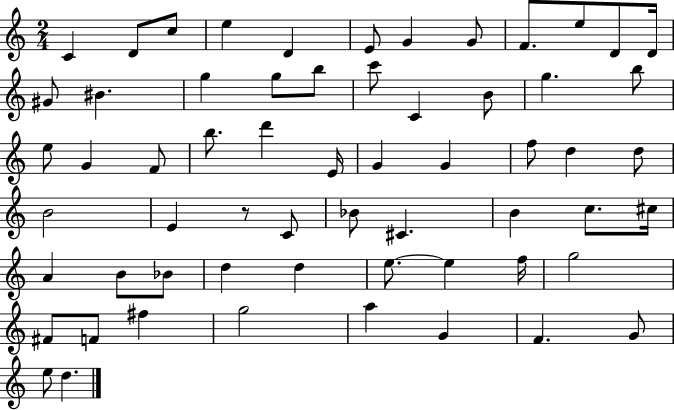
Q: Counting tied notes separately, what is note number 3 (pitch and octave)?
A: C5